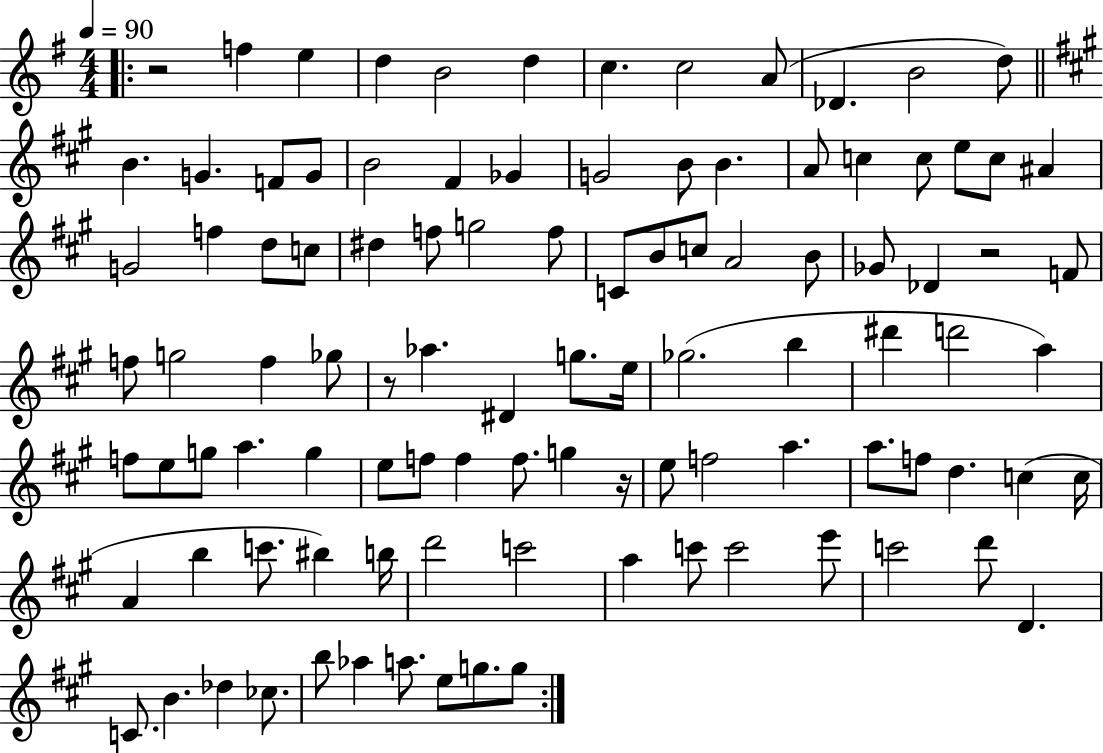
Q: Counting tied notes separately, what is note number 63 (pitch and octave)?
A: F5